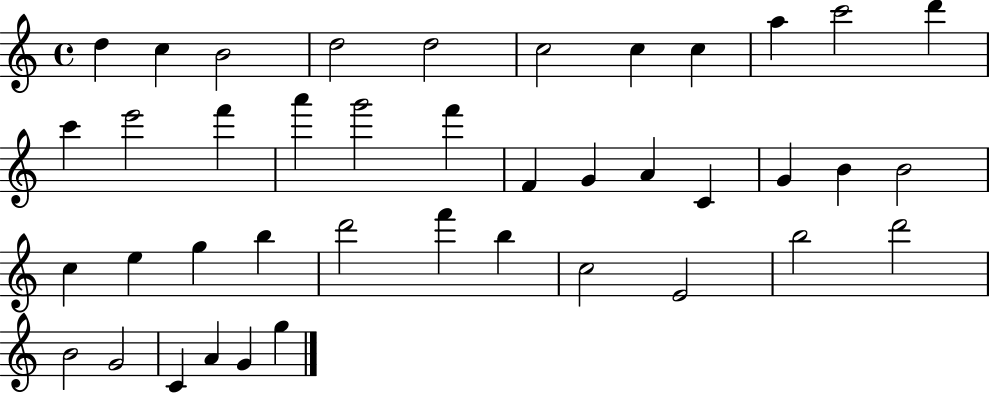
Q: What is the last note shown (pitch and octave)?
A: G5